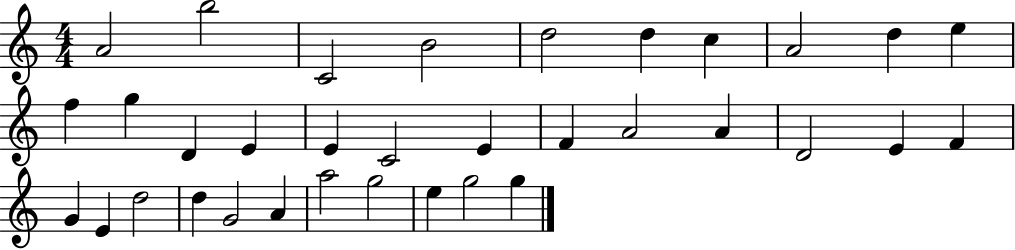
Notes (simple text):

A4/h B5/h C4/h B4/h D5/h D5/q C5/q A4/h D5/q E5/q F5/q G5/q D4/q E4/q E4/q C4/h E4/q F4/q A4/h A4/q D4/h E4/q F4/q G4/q E4/q D5/h D5/q G4/h A4/q A5/h G5/h E5/q G5/h G5/q